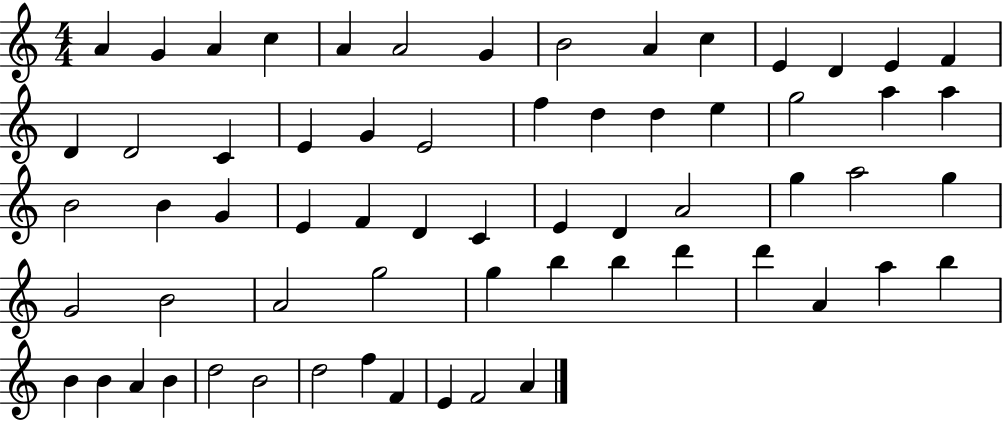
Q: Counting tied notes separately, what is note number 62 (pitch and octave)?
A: E4